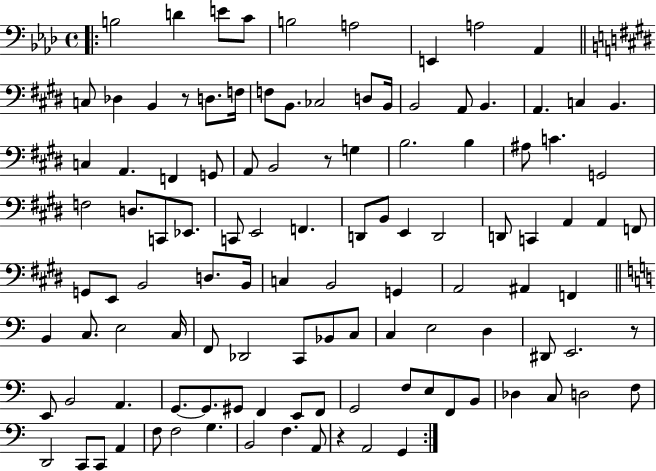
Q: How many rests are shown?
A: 4